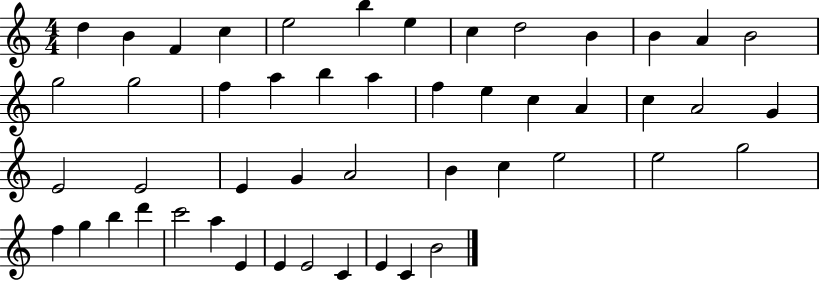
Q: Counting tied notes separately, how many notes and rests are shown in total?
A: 49